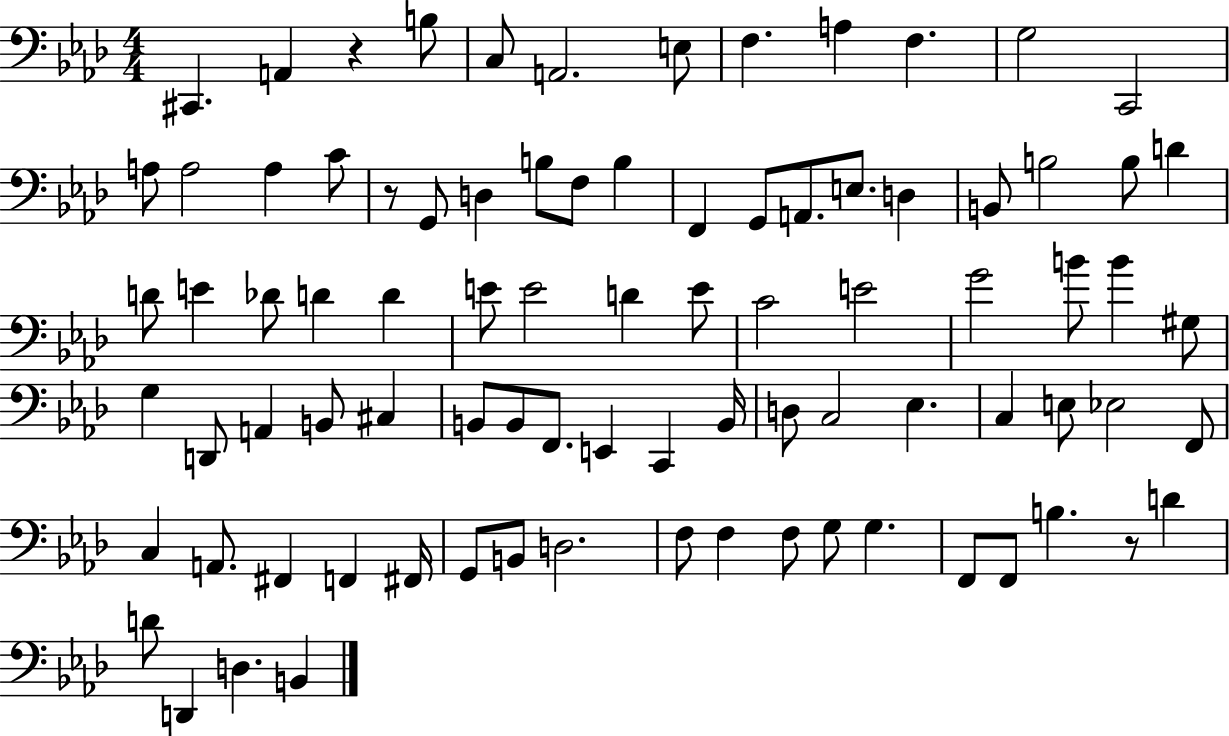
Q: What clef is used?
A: bass